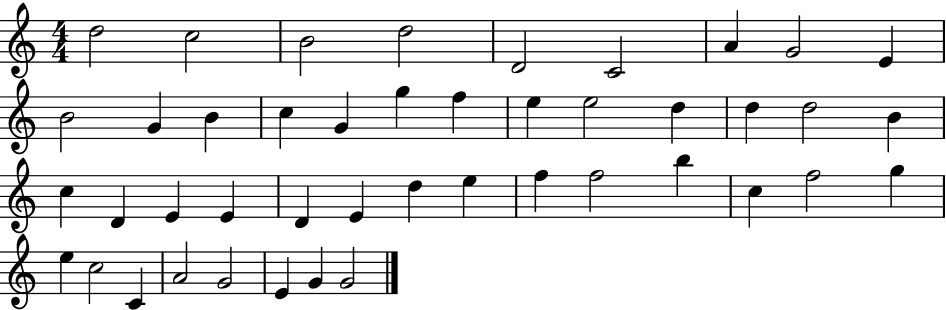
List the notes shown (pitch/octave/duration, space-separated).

D5/h C5/h B4/h D5/h D4/h C4/h A4/q G4/h E4/q B4/h G4/q B4/q C5/q G4/q G5/q F5/q E5/q E5/h D5/q D5/q D5/h B4/q C5/q D4/q E4/q E4/q D4/q E4/q D5/q E5/q F5/q F5/h B5/q C5/q F5/h G5/q E5/q C5/h C4/q A4/h G4/h E4/q G4/q G4/h